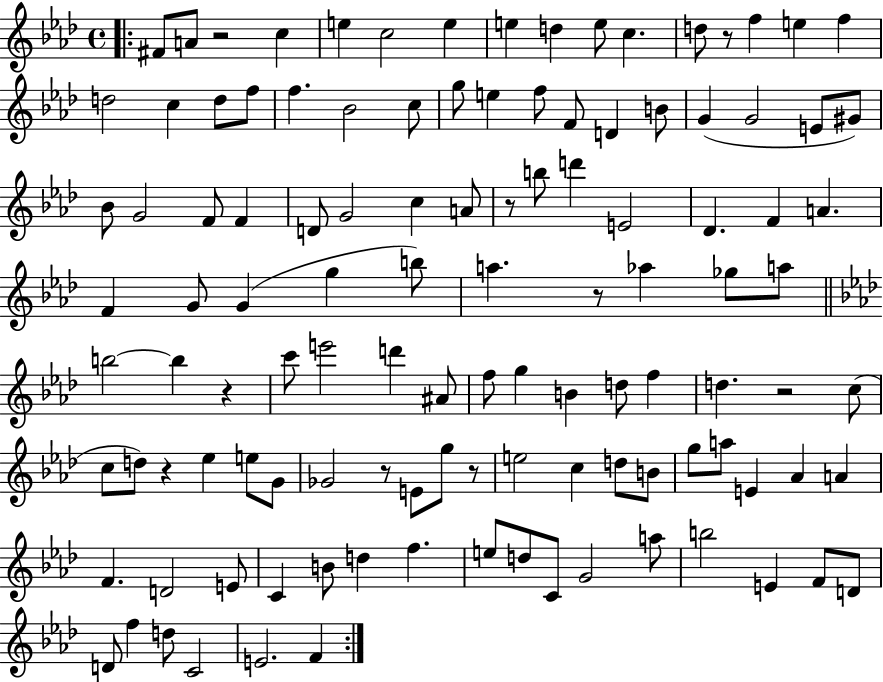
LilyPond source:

{
  \clef treble
  \time 4/4
  \defaultTimeSignature
  \key aes \major
  \repeat volta 2 { \bar ".|:" fis'8 a'8 r2 c''4 | e''4 c''2 e''4 | e''4 d''4 e''8 c''4. | d''8 r8 f''4 e''4 f''4 | \break d''2 c''4 d''8 f''8 | f''4. bes'2 c''8 | g''8 e''4 f''8 f'8 d'4 b'8 | g'4( g'2 e'8 gis'8) | \break bes'8 g'2 f'8 f'4 | d'8 g'2 c''4 a'8 | r8 b''8 d'''4 e'2 | des'4. f'4 a'4. | \break f'4 g'8 g'4( g''4 b''8) | a''4. r8 aes''4 ges''8 a''8 | \bar "||" \break \key aes \major b''2~ b''4 r4 | c'''8 e'''2 d'''4 ais'8 | f''8 g''4 b'4 d''8 f''4 | d''4. r2 c''8( | \break c''8 d''8) r4 ees''4 e''8 g'8 | ges'2 r8 e'8 g''8 r8 | e''2 c''4 d''8 b'8 | g''8 a''8 e'4 aes'4 a'4 | \break f'4. d'2 e'8 | c'4 b'8 d''4 f''4. | e''8 d''8 c'8 g'2 a''8 | b''2 e'4 f'8 d'8 | \break d'8 f''4 d''8 c'2 | e'2. f'4 | }
}